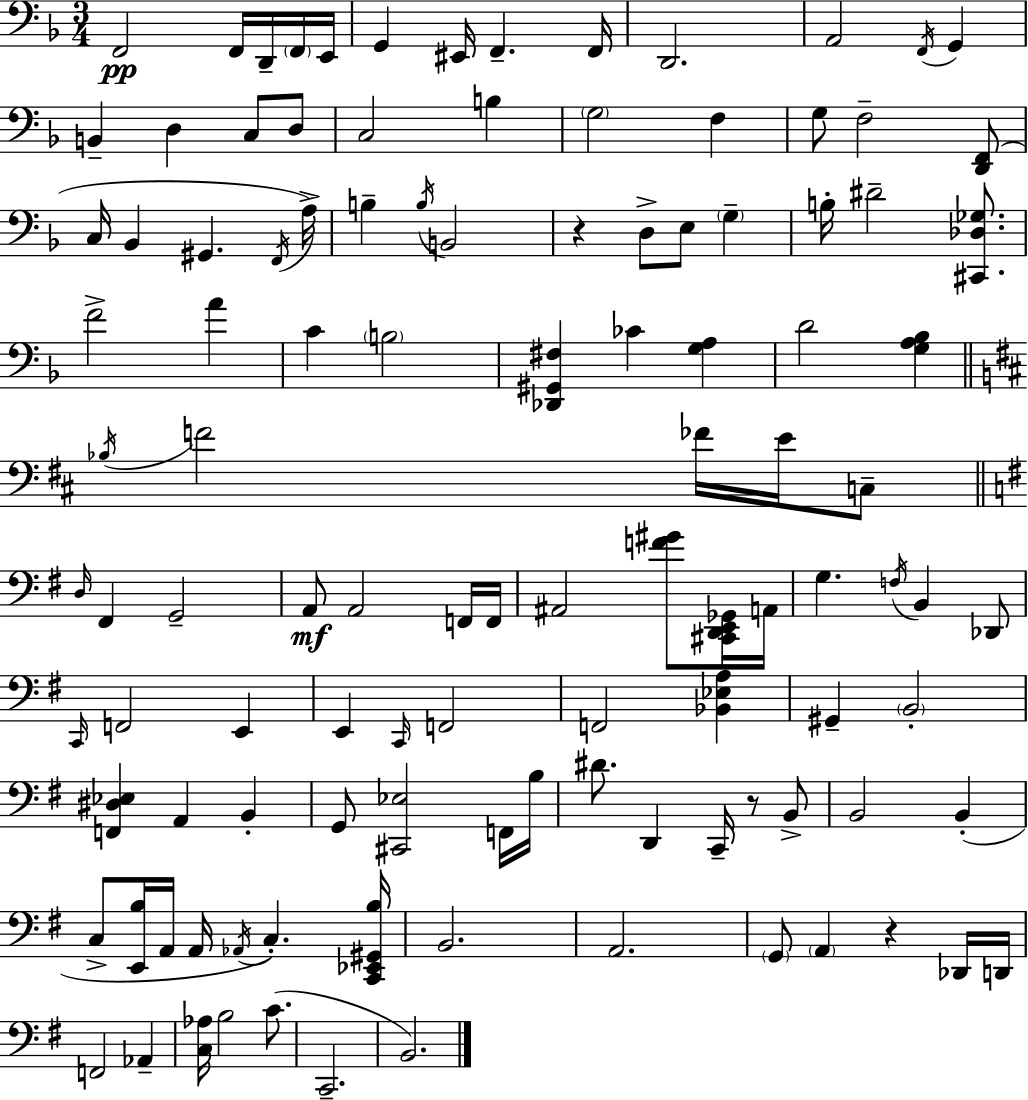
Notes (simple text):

F2/h F2/s D2/s F2/s E2/s G2/q E#2/s F2/q. F2/s D2/h. A2/h {F2/s} G2/q B2/q D3/q C3/e D3/e C3/h B3/q G3/h F3/q G3/e F3/h [D2,F2]/e C3/s Bb2/q G#2/q. {F2/s} A3/s B3/q {B3/s} B2/h R/q D3/e E3/e G3/q B3/s D#4/h [C#2,Db3,Gb3]/e. F4/h A4/q C4/q B3/h [Db2,G#2,F#3]/q Cb4/q [G3,A3]/q D4/h [G3,A3,Bb3]/q {Bb3/s} F4/h Fb4/s E4/s C3/e {D3/s} F#2/q G2/h A2/e A2/h F2/s F2/s A#2/h [F4,G#4]/e [C#2,D2,E2,Gb2]/s A2/s G3/q. {F3/s} B2/q Db2/e {C2/s} F2/h E2/q E2/q {C2/s} F2/h F2/h [Bb2,Eb3,A3]/q G#2/q B2/h [F2,D#3,Eb3]/q A2/q B2/q G2/e [C#2,Eb3]/h F2/s B3/s D#4/e. D2/q C2/s R/e B2/e B2/h B2/q C3/e [E2,B3]/s A2/s A2/s {Ab2/s} C3/q. [C2,Eb2,G#2,B3]/s B2/h. A2/h. G2/e A2/q R/q Db2/s D2/s F2/h Ab2/q [C3,Ab3]/s B3/h C4/e. C2/h. B2/h.